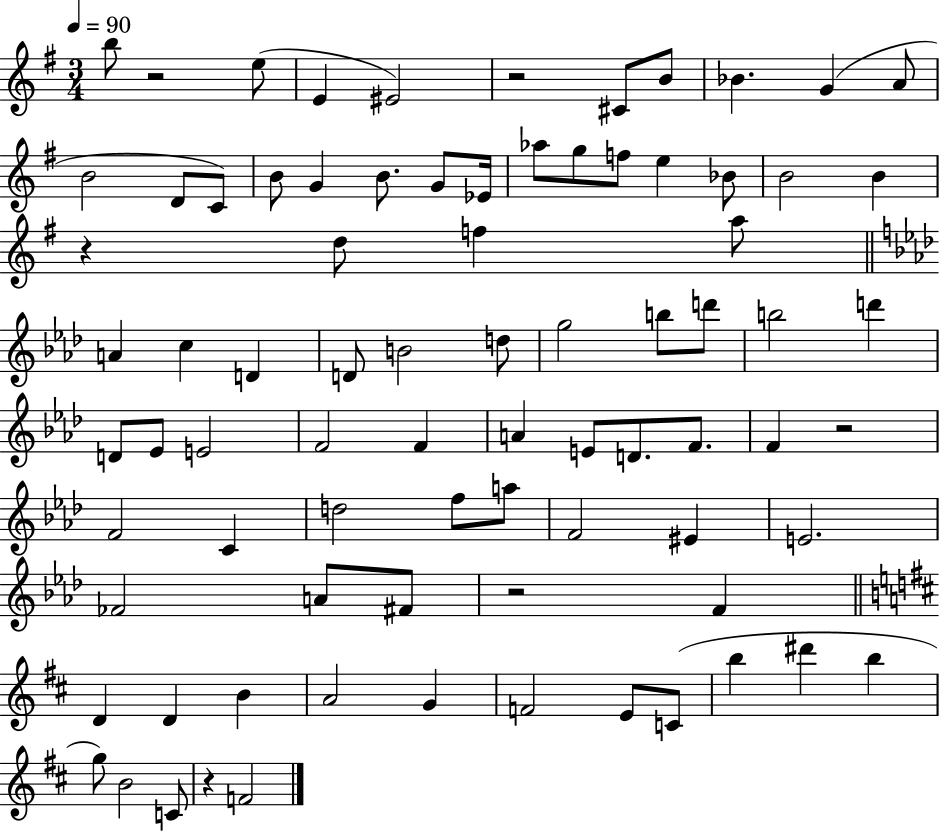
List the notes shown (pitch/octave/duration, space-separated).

B5/e R/h E5/e E4/q E#4/h R/h C#4/e B4/e Bb4/q. G4/q A4/e B4/h D4/e C4/e B4/e G4/q B4/e. G4/e Eb4/s Ab5/e G5/e F5/e E5/q Bb4/e B4/h B4/q R/q D5/e F5/q A5/e A4/q C5/q D4/q D4/e B4/h D5/e G5/h B5/e D6/e B5/h D6/q D4/e Eb4/e E4/h F4/h F4/q A4/q E4/e D4/e. F4/e. F4/q R/h F4/h C4/q D5/h F5/e A5/e F4/h E#4/q E4/h. Fb4/h A4/e F#4/e R/h F4/q D4/q D4/q B4/q A4/h G4/q F4/h E4/e C4/e B5/q D#6/q B5/q G5/e B4/h C4/e R/q F4/h